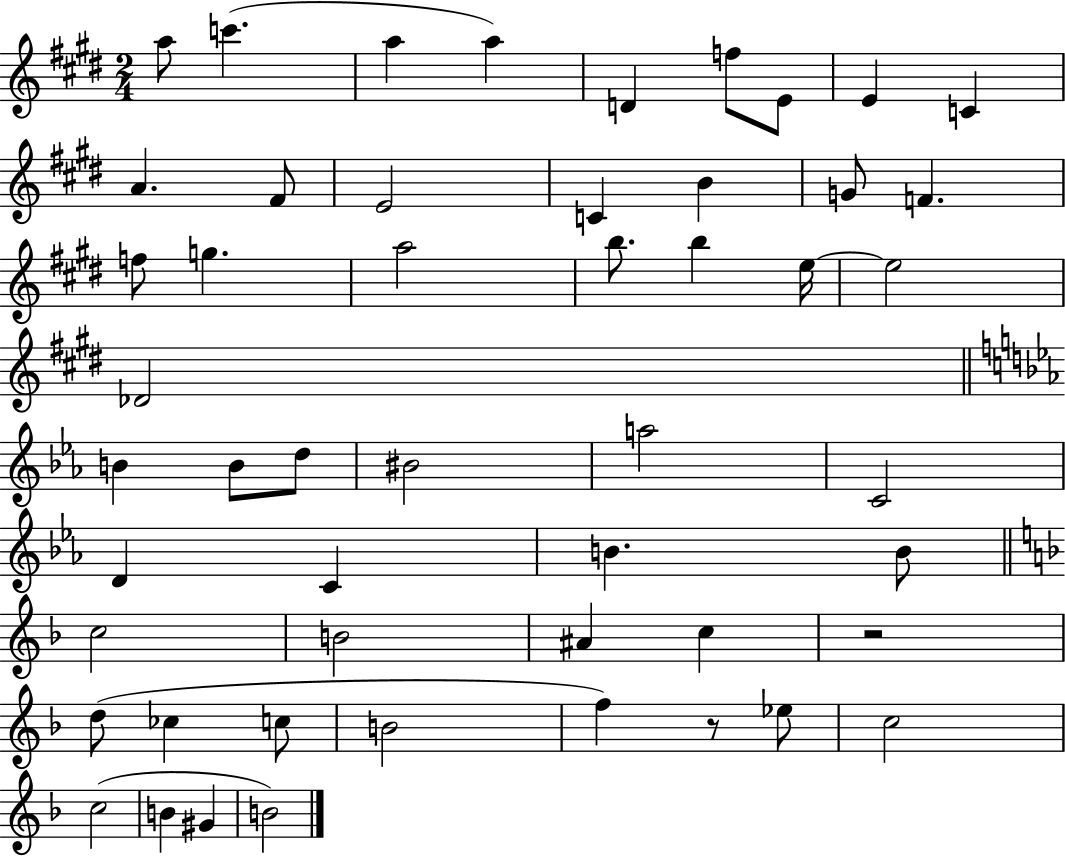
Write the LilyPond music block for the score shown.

{
  \clef treble
  \numericTimeSignature
  \time 2/4
  \key e \major
  a''8 c'''4.( | a''4 a''4) | d'4 f''8 e'8 | e'4 c'4 | \break a'4. fis'8 | e'2 | c'4 b'4 | g'8 f'4. | \break f''8 g''4. | a''2 | b''8. b''4 e''16~ | e''2 | \break des'2 | \bar "||" \break \key ees \major b'4 b'8 d''8 | bis'2 | a''2 | c'2 | \break d'4 c'4 | b'4. b'8 | \bar "||" \break \key d \minor c''2 | b'2 | ais'4 c''4 | r2 | \break d''8( ces''4 c''8 | b'2 | f''4) r8 ees''8 | c''2 | \break c''2( | b'4 gis'4 | b'2) | \bar "|."
}